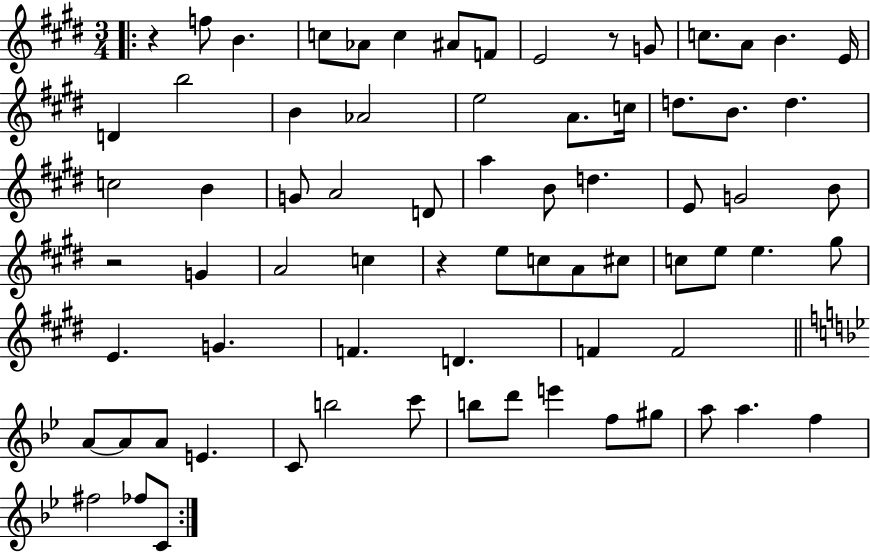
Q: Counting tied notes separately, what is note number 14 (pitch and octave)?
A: D4